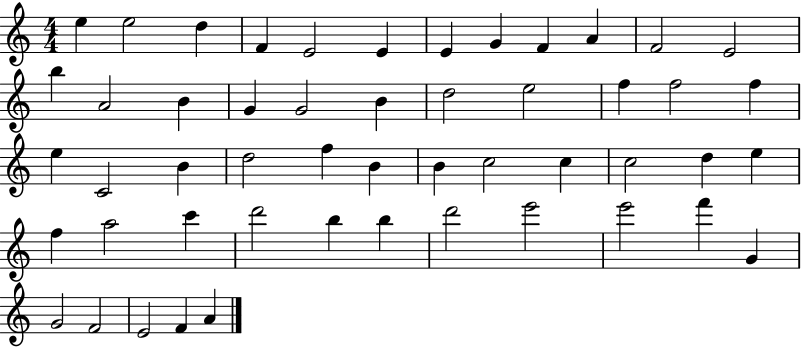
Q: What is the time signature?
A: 4/4